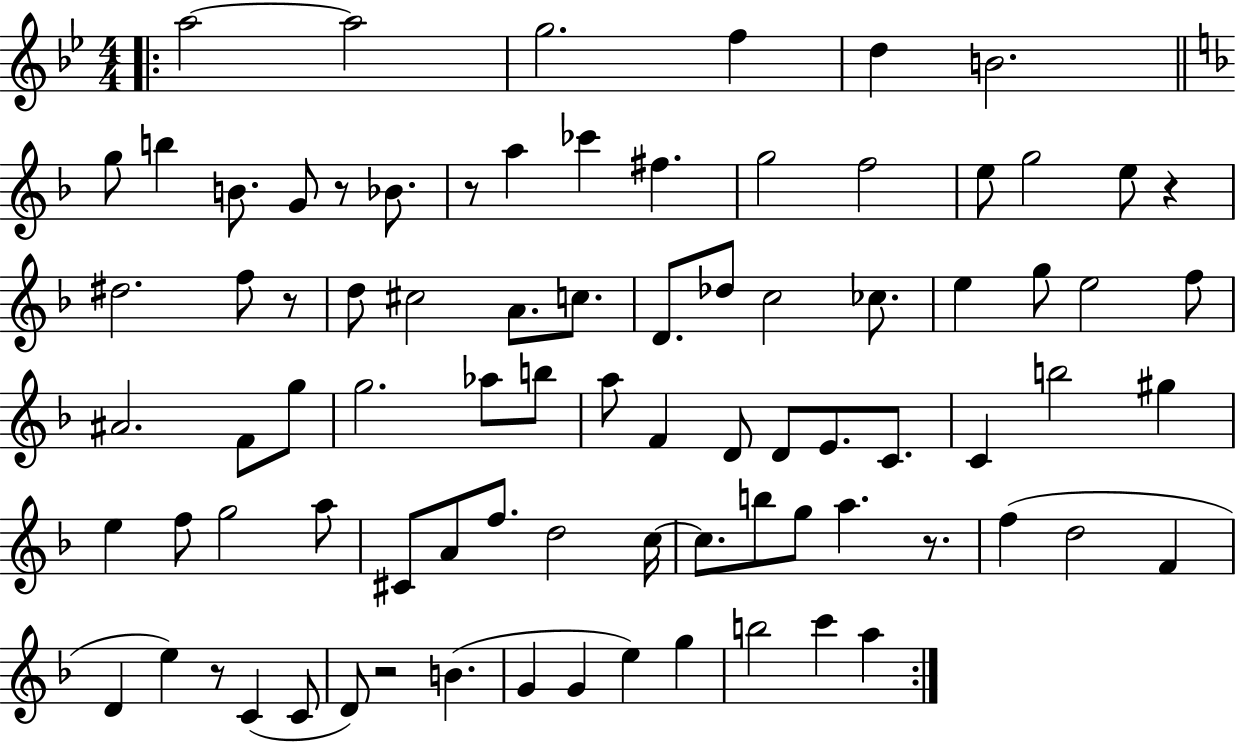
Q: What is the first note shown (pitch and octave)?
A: A5